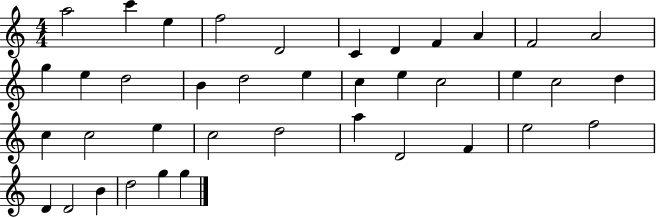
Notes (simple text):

A5/h C6/q E5/q F5/h D4/h C4/q D4/q F4/q A4/q F4/h A4/h G5/q E5/q D5/h B4/q D5/h E5/q C5/q E5/q C5/h E5/q C5/h D5/q C5/q C5/h E5/q C5/h D5/h A5/q D4/h F4/q E5/h F5/h D4/q D4/h B4/q D5/h G5/q G5/q